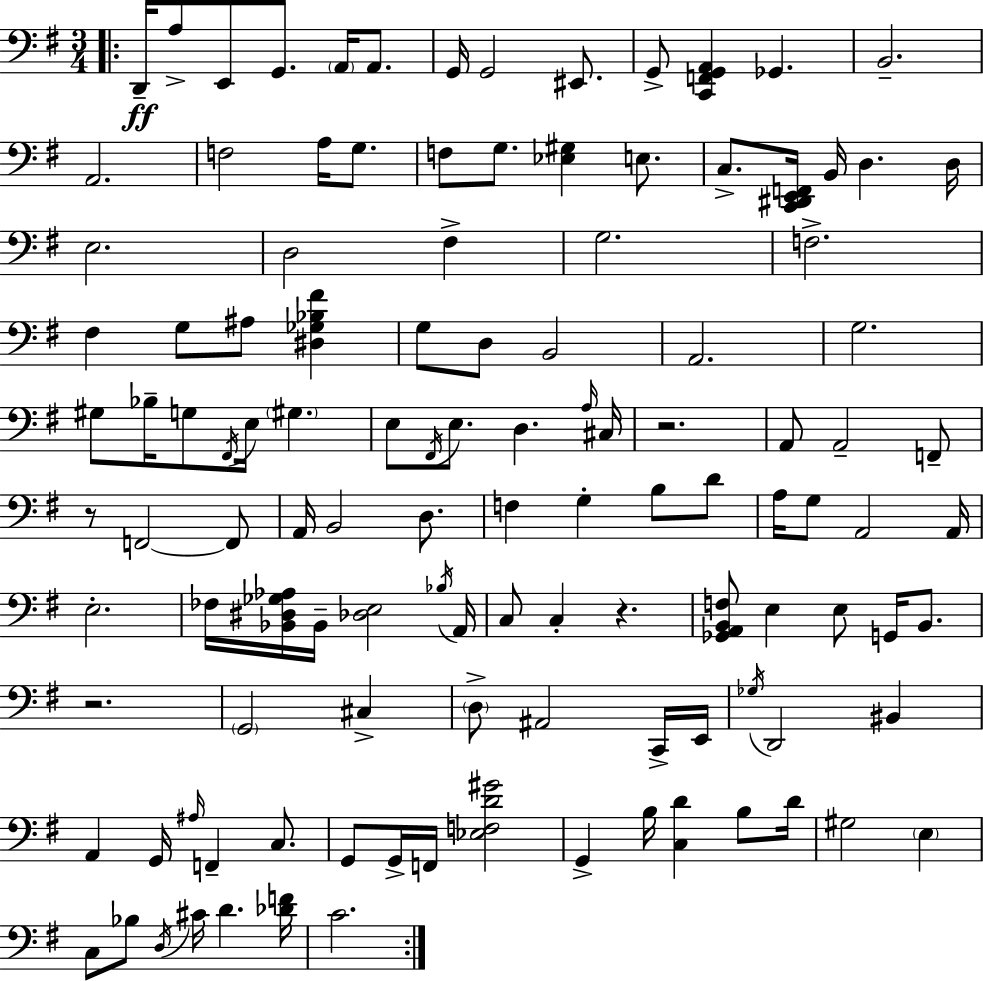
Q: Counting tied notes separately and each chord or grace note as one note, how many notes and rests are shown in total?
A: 118